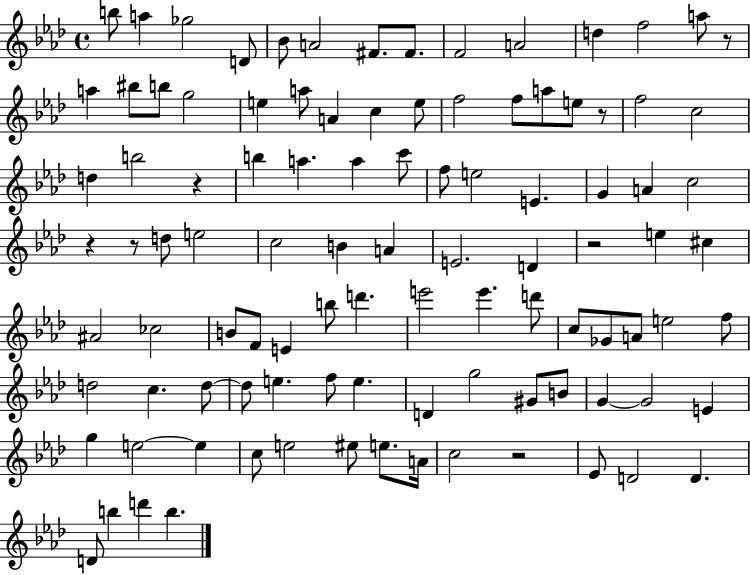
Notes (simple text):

B5/e A5/q Gb5/h D4/e Bb4/e A4/h F#4/e. F#4/e. F4/h A4/h D5/q F5/h A5/e R/e A5/q B#5/e B5/e G5/h E5/q A5/e A4/q C5/q E5/e F5/h F5/e A5/e E5/e R/e F5/h C5/h D5/q B5/h R/q B5/q A5/q. A5/q C6/e F5/e E5/h E4/q. G4/q A4/q C5/h R/q R/e D5/e E5/h C5/h B4/q A4/q E4/h. D4/q R/h E5/q C#5/q A#4/h Cb5/h B4/e F4/e E4/q B5/e D6/q. E6/h E6/q. D6/e C5/e Gb4/e A4/e E5/h F5/e D5/h C5/q. D5/e D5/e E5/q. F5/e E5/q. D4/q G5/h G#4/e B4/e G4/q G4/h E4/q G5/q E5/h E5/q C5/e E5/h E#5/e E5/e. A4/s C5/h R/h Eb4/e D4/h D4/q. D4/e B5/q D6/q B5/q.